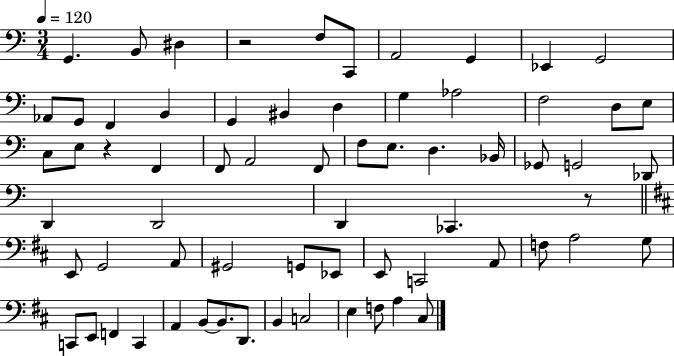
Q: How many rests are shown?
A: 3